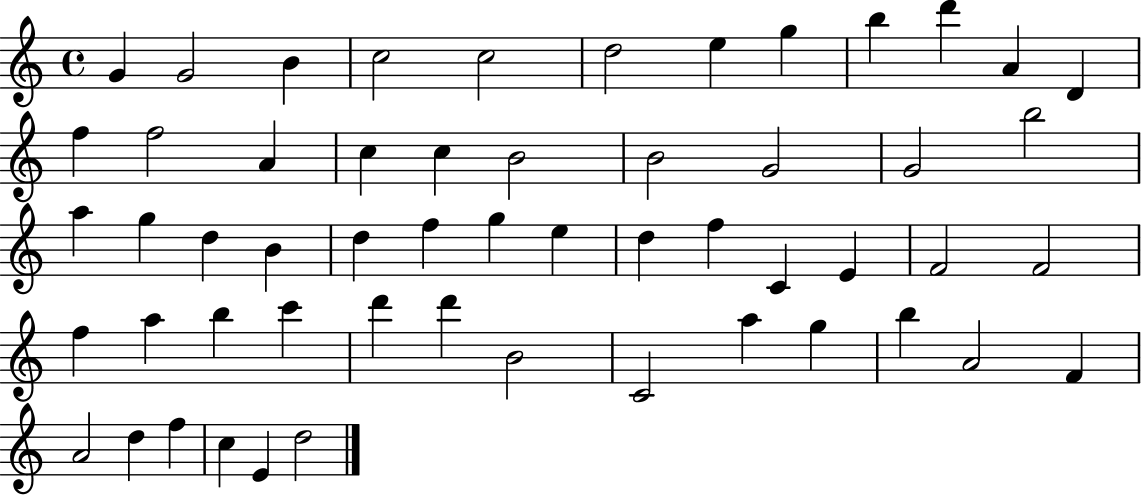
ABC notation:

X:1
T:
M:C
L:1/8
K:C
G2 G4 B2 | c4 c4 | d4 e2 g2 | b2 d'2 A2 D2 |
f2 f4 A2 | c2 c2 B4 | B4 G4 | G4 b4 |
a2 g2 d2 B2 | d2 f2 g2 e2 | d2 f2 C2 E2 | F4 F4 |
f2 a2 b2 c'2 | d'2 d'2 B4 | C4 a2 g2 | b2 A4 F2 |
A4 d2 f2 | c2 E2 d4 |]